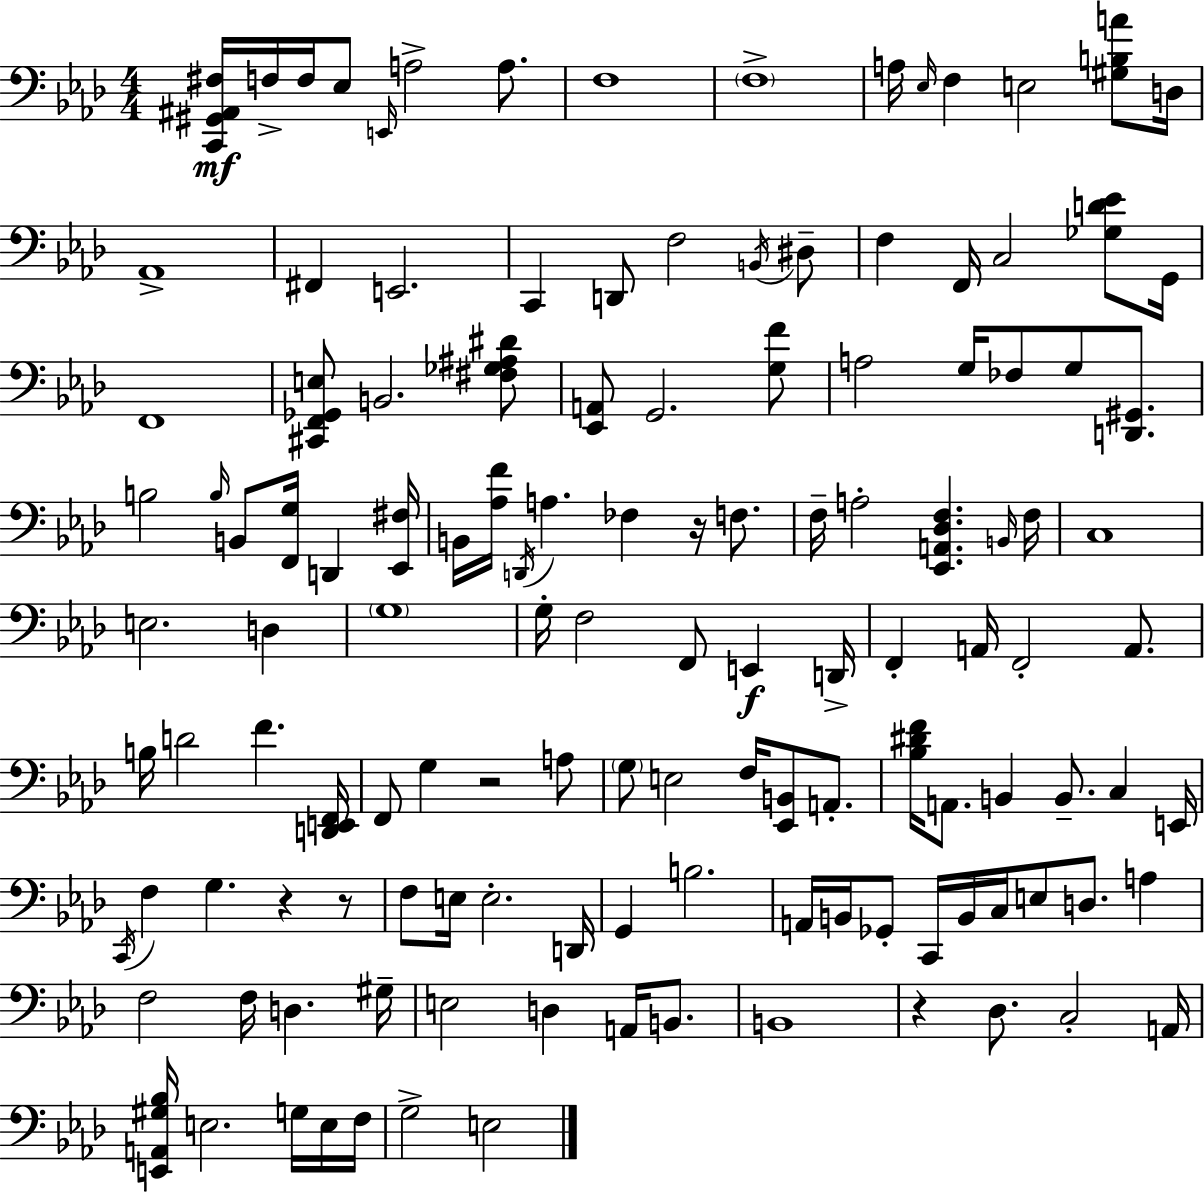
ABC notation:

X:1
T:
M:4/4
L:1/8
K:Ab clef=bass
!mf![C,,^G,,^A,,^F,]/2 !accent!=F,/2 =F,/2 E, {=E,,/2} !accent!=A,4 =A,3/2 | F,8 | !accent!F,8 | =A,/2 {E,/2} F,2 =E,4 [^G,=B,=A] =D,/2 |
!accent!A,,8 | ^F,,2 =E,,6 | C,,2 =D,, F,4 {/=B,,/2} !tenuto!^D, | F,2 F,,/2 C,4 [_G,=DE] =G,,/2 |
F,,8 | [^C,,F,,_G,,=E,] =B,,6 [^F,_G,^A,^D] | [E,,=A,,] G,,6 [G,F] | =A,4 G,/2 _F, G, [=D,,^G,,]3/2 |
=B,4 {=B,/2} =B,, [F,,G,]/2 =D,,2 [E,,^F,]/2 | =B,,/2 [A,F]/2 {/=D,,/2} =A,3 _F,2 z/2 =F,3/2 | !tenuto!F,/2 .=A,4 [E,,=A,,D,F,]3 {=B,,/2} F,/2 | C,8 |
=E,6 =D,2 | G,8 | .G,/2 F,4 F,, !f!=E,,2 !accent!=D,,/2 | .F,,2 =A,,/2 .F,,4 =A,,3/2 |
=B,/2 =D4 F3 [=D,,=E,,F,,]/2 | F,, G,2 z4 =A, | G, =E,4 F,/2 [_E,,=B,,] .=A,,3/2 | [B,^DF]/2 =A,,3/2 =B,,2 !tenuto!=B,,3/2 C,2 =E,,/2 |
{/C,,/2} F,2 G,3 z2 z | F, =E,/2 .=E,6 =D,,/2 | G,,2 =B,6 | =A,,/2 =B,,/2 ._G,, C,,/2 =B,,/2 C,/2 =E, =D,3/2 =A,2 |
F,4 F,/2 =D,3 !tenuto!^G,/2 | =E,4 =D,2 =A,,/2 =B,,3/2 | =B,,8 | z2 D,3/2 .C,4 =A,,/2 |
[=E,,=A,,^G,B,]/2 =E,6 =G,/2 =E,/2 F,/2 | !accent!G,4 =E,4 |]